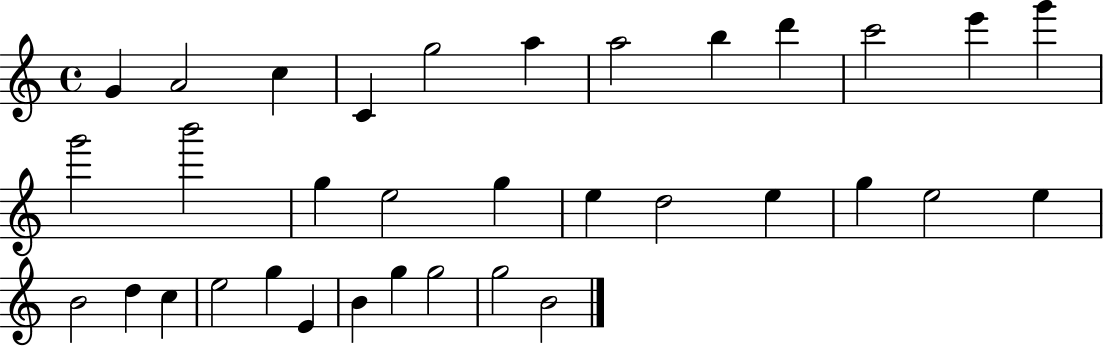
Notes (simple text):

G4/q A4/h C5/q C4/q G5/h A5/q A5/h B5/q D6/q C6/h E6/q G6/q G6/h B6/h G5/q E5/h G5/q E5/q D5/h E5/q G5/q E5/h E5/q B4/h D5/q C5/q E5/h G5/q E4/q B4/q G5/q G5/h G5/h B4/h